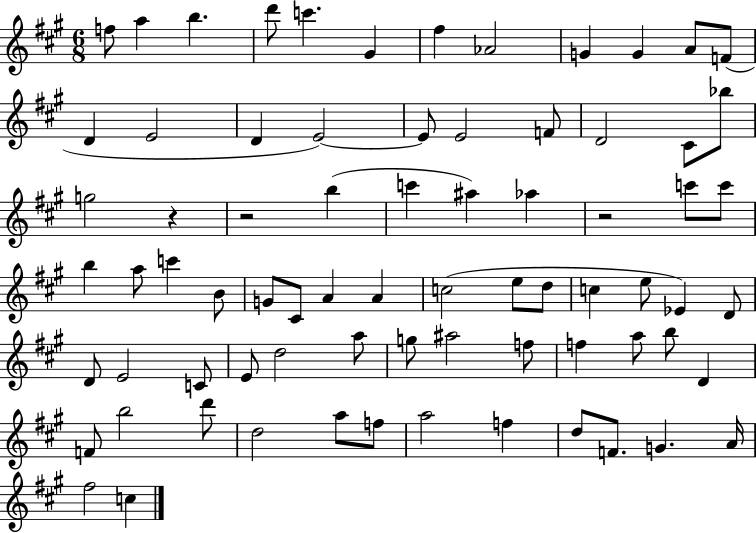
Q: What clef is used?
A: treble